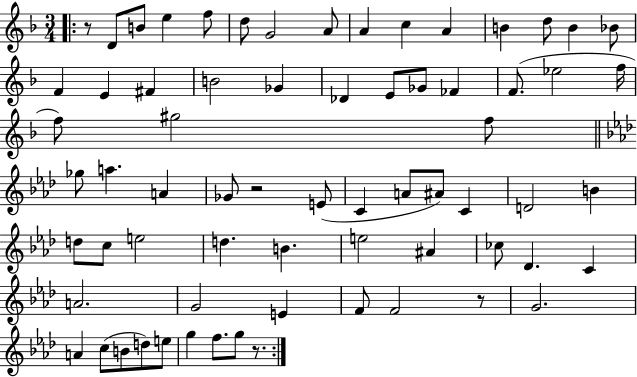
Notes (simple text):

R/e D4/e B4/e E5/q F5/e D5/e G4/h A4/e A4/q C5/q A4/q B4/q D5/e B4/q Bb4/e F4/q E4/q F#4/q B4/h Gb4/q Db4/q E4/e Gb4/e Fb4/q F4/e. Eb5/h F5/s F5/e G#5/h F5/e Gb5/e A5/q. A4/q Gb4/e R/h E4/e C4/q A4/e A#4/e C4/q D4/h B4/q D5/e C5/e E5/h D5/q. B4/q. E5/h A#4/q Cb5/e Db4/q. C4/q A4/h. G4/h E4/q F4/e F4/h R/e G4/h. A4/q C5/e B4/e D5/e E5/e G5/q F5/e. G5/e R/e.